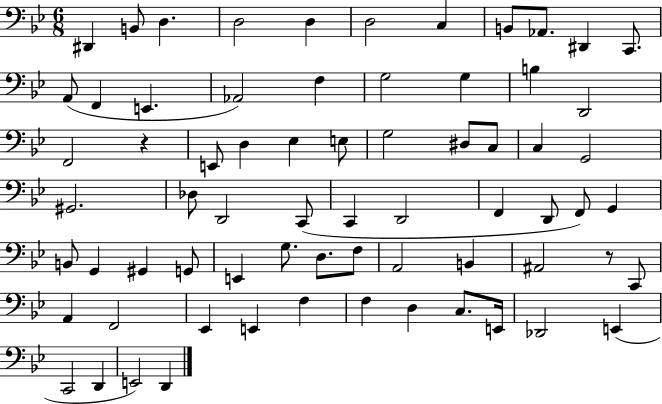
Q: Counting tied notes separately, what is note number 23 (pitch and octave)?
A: D3